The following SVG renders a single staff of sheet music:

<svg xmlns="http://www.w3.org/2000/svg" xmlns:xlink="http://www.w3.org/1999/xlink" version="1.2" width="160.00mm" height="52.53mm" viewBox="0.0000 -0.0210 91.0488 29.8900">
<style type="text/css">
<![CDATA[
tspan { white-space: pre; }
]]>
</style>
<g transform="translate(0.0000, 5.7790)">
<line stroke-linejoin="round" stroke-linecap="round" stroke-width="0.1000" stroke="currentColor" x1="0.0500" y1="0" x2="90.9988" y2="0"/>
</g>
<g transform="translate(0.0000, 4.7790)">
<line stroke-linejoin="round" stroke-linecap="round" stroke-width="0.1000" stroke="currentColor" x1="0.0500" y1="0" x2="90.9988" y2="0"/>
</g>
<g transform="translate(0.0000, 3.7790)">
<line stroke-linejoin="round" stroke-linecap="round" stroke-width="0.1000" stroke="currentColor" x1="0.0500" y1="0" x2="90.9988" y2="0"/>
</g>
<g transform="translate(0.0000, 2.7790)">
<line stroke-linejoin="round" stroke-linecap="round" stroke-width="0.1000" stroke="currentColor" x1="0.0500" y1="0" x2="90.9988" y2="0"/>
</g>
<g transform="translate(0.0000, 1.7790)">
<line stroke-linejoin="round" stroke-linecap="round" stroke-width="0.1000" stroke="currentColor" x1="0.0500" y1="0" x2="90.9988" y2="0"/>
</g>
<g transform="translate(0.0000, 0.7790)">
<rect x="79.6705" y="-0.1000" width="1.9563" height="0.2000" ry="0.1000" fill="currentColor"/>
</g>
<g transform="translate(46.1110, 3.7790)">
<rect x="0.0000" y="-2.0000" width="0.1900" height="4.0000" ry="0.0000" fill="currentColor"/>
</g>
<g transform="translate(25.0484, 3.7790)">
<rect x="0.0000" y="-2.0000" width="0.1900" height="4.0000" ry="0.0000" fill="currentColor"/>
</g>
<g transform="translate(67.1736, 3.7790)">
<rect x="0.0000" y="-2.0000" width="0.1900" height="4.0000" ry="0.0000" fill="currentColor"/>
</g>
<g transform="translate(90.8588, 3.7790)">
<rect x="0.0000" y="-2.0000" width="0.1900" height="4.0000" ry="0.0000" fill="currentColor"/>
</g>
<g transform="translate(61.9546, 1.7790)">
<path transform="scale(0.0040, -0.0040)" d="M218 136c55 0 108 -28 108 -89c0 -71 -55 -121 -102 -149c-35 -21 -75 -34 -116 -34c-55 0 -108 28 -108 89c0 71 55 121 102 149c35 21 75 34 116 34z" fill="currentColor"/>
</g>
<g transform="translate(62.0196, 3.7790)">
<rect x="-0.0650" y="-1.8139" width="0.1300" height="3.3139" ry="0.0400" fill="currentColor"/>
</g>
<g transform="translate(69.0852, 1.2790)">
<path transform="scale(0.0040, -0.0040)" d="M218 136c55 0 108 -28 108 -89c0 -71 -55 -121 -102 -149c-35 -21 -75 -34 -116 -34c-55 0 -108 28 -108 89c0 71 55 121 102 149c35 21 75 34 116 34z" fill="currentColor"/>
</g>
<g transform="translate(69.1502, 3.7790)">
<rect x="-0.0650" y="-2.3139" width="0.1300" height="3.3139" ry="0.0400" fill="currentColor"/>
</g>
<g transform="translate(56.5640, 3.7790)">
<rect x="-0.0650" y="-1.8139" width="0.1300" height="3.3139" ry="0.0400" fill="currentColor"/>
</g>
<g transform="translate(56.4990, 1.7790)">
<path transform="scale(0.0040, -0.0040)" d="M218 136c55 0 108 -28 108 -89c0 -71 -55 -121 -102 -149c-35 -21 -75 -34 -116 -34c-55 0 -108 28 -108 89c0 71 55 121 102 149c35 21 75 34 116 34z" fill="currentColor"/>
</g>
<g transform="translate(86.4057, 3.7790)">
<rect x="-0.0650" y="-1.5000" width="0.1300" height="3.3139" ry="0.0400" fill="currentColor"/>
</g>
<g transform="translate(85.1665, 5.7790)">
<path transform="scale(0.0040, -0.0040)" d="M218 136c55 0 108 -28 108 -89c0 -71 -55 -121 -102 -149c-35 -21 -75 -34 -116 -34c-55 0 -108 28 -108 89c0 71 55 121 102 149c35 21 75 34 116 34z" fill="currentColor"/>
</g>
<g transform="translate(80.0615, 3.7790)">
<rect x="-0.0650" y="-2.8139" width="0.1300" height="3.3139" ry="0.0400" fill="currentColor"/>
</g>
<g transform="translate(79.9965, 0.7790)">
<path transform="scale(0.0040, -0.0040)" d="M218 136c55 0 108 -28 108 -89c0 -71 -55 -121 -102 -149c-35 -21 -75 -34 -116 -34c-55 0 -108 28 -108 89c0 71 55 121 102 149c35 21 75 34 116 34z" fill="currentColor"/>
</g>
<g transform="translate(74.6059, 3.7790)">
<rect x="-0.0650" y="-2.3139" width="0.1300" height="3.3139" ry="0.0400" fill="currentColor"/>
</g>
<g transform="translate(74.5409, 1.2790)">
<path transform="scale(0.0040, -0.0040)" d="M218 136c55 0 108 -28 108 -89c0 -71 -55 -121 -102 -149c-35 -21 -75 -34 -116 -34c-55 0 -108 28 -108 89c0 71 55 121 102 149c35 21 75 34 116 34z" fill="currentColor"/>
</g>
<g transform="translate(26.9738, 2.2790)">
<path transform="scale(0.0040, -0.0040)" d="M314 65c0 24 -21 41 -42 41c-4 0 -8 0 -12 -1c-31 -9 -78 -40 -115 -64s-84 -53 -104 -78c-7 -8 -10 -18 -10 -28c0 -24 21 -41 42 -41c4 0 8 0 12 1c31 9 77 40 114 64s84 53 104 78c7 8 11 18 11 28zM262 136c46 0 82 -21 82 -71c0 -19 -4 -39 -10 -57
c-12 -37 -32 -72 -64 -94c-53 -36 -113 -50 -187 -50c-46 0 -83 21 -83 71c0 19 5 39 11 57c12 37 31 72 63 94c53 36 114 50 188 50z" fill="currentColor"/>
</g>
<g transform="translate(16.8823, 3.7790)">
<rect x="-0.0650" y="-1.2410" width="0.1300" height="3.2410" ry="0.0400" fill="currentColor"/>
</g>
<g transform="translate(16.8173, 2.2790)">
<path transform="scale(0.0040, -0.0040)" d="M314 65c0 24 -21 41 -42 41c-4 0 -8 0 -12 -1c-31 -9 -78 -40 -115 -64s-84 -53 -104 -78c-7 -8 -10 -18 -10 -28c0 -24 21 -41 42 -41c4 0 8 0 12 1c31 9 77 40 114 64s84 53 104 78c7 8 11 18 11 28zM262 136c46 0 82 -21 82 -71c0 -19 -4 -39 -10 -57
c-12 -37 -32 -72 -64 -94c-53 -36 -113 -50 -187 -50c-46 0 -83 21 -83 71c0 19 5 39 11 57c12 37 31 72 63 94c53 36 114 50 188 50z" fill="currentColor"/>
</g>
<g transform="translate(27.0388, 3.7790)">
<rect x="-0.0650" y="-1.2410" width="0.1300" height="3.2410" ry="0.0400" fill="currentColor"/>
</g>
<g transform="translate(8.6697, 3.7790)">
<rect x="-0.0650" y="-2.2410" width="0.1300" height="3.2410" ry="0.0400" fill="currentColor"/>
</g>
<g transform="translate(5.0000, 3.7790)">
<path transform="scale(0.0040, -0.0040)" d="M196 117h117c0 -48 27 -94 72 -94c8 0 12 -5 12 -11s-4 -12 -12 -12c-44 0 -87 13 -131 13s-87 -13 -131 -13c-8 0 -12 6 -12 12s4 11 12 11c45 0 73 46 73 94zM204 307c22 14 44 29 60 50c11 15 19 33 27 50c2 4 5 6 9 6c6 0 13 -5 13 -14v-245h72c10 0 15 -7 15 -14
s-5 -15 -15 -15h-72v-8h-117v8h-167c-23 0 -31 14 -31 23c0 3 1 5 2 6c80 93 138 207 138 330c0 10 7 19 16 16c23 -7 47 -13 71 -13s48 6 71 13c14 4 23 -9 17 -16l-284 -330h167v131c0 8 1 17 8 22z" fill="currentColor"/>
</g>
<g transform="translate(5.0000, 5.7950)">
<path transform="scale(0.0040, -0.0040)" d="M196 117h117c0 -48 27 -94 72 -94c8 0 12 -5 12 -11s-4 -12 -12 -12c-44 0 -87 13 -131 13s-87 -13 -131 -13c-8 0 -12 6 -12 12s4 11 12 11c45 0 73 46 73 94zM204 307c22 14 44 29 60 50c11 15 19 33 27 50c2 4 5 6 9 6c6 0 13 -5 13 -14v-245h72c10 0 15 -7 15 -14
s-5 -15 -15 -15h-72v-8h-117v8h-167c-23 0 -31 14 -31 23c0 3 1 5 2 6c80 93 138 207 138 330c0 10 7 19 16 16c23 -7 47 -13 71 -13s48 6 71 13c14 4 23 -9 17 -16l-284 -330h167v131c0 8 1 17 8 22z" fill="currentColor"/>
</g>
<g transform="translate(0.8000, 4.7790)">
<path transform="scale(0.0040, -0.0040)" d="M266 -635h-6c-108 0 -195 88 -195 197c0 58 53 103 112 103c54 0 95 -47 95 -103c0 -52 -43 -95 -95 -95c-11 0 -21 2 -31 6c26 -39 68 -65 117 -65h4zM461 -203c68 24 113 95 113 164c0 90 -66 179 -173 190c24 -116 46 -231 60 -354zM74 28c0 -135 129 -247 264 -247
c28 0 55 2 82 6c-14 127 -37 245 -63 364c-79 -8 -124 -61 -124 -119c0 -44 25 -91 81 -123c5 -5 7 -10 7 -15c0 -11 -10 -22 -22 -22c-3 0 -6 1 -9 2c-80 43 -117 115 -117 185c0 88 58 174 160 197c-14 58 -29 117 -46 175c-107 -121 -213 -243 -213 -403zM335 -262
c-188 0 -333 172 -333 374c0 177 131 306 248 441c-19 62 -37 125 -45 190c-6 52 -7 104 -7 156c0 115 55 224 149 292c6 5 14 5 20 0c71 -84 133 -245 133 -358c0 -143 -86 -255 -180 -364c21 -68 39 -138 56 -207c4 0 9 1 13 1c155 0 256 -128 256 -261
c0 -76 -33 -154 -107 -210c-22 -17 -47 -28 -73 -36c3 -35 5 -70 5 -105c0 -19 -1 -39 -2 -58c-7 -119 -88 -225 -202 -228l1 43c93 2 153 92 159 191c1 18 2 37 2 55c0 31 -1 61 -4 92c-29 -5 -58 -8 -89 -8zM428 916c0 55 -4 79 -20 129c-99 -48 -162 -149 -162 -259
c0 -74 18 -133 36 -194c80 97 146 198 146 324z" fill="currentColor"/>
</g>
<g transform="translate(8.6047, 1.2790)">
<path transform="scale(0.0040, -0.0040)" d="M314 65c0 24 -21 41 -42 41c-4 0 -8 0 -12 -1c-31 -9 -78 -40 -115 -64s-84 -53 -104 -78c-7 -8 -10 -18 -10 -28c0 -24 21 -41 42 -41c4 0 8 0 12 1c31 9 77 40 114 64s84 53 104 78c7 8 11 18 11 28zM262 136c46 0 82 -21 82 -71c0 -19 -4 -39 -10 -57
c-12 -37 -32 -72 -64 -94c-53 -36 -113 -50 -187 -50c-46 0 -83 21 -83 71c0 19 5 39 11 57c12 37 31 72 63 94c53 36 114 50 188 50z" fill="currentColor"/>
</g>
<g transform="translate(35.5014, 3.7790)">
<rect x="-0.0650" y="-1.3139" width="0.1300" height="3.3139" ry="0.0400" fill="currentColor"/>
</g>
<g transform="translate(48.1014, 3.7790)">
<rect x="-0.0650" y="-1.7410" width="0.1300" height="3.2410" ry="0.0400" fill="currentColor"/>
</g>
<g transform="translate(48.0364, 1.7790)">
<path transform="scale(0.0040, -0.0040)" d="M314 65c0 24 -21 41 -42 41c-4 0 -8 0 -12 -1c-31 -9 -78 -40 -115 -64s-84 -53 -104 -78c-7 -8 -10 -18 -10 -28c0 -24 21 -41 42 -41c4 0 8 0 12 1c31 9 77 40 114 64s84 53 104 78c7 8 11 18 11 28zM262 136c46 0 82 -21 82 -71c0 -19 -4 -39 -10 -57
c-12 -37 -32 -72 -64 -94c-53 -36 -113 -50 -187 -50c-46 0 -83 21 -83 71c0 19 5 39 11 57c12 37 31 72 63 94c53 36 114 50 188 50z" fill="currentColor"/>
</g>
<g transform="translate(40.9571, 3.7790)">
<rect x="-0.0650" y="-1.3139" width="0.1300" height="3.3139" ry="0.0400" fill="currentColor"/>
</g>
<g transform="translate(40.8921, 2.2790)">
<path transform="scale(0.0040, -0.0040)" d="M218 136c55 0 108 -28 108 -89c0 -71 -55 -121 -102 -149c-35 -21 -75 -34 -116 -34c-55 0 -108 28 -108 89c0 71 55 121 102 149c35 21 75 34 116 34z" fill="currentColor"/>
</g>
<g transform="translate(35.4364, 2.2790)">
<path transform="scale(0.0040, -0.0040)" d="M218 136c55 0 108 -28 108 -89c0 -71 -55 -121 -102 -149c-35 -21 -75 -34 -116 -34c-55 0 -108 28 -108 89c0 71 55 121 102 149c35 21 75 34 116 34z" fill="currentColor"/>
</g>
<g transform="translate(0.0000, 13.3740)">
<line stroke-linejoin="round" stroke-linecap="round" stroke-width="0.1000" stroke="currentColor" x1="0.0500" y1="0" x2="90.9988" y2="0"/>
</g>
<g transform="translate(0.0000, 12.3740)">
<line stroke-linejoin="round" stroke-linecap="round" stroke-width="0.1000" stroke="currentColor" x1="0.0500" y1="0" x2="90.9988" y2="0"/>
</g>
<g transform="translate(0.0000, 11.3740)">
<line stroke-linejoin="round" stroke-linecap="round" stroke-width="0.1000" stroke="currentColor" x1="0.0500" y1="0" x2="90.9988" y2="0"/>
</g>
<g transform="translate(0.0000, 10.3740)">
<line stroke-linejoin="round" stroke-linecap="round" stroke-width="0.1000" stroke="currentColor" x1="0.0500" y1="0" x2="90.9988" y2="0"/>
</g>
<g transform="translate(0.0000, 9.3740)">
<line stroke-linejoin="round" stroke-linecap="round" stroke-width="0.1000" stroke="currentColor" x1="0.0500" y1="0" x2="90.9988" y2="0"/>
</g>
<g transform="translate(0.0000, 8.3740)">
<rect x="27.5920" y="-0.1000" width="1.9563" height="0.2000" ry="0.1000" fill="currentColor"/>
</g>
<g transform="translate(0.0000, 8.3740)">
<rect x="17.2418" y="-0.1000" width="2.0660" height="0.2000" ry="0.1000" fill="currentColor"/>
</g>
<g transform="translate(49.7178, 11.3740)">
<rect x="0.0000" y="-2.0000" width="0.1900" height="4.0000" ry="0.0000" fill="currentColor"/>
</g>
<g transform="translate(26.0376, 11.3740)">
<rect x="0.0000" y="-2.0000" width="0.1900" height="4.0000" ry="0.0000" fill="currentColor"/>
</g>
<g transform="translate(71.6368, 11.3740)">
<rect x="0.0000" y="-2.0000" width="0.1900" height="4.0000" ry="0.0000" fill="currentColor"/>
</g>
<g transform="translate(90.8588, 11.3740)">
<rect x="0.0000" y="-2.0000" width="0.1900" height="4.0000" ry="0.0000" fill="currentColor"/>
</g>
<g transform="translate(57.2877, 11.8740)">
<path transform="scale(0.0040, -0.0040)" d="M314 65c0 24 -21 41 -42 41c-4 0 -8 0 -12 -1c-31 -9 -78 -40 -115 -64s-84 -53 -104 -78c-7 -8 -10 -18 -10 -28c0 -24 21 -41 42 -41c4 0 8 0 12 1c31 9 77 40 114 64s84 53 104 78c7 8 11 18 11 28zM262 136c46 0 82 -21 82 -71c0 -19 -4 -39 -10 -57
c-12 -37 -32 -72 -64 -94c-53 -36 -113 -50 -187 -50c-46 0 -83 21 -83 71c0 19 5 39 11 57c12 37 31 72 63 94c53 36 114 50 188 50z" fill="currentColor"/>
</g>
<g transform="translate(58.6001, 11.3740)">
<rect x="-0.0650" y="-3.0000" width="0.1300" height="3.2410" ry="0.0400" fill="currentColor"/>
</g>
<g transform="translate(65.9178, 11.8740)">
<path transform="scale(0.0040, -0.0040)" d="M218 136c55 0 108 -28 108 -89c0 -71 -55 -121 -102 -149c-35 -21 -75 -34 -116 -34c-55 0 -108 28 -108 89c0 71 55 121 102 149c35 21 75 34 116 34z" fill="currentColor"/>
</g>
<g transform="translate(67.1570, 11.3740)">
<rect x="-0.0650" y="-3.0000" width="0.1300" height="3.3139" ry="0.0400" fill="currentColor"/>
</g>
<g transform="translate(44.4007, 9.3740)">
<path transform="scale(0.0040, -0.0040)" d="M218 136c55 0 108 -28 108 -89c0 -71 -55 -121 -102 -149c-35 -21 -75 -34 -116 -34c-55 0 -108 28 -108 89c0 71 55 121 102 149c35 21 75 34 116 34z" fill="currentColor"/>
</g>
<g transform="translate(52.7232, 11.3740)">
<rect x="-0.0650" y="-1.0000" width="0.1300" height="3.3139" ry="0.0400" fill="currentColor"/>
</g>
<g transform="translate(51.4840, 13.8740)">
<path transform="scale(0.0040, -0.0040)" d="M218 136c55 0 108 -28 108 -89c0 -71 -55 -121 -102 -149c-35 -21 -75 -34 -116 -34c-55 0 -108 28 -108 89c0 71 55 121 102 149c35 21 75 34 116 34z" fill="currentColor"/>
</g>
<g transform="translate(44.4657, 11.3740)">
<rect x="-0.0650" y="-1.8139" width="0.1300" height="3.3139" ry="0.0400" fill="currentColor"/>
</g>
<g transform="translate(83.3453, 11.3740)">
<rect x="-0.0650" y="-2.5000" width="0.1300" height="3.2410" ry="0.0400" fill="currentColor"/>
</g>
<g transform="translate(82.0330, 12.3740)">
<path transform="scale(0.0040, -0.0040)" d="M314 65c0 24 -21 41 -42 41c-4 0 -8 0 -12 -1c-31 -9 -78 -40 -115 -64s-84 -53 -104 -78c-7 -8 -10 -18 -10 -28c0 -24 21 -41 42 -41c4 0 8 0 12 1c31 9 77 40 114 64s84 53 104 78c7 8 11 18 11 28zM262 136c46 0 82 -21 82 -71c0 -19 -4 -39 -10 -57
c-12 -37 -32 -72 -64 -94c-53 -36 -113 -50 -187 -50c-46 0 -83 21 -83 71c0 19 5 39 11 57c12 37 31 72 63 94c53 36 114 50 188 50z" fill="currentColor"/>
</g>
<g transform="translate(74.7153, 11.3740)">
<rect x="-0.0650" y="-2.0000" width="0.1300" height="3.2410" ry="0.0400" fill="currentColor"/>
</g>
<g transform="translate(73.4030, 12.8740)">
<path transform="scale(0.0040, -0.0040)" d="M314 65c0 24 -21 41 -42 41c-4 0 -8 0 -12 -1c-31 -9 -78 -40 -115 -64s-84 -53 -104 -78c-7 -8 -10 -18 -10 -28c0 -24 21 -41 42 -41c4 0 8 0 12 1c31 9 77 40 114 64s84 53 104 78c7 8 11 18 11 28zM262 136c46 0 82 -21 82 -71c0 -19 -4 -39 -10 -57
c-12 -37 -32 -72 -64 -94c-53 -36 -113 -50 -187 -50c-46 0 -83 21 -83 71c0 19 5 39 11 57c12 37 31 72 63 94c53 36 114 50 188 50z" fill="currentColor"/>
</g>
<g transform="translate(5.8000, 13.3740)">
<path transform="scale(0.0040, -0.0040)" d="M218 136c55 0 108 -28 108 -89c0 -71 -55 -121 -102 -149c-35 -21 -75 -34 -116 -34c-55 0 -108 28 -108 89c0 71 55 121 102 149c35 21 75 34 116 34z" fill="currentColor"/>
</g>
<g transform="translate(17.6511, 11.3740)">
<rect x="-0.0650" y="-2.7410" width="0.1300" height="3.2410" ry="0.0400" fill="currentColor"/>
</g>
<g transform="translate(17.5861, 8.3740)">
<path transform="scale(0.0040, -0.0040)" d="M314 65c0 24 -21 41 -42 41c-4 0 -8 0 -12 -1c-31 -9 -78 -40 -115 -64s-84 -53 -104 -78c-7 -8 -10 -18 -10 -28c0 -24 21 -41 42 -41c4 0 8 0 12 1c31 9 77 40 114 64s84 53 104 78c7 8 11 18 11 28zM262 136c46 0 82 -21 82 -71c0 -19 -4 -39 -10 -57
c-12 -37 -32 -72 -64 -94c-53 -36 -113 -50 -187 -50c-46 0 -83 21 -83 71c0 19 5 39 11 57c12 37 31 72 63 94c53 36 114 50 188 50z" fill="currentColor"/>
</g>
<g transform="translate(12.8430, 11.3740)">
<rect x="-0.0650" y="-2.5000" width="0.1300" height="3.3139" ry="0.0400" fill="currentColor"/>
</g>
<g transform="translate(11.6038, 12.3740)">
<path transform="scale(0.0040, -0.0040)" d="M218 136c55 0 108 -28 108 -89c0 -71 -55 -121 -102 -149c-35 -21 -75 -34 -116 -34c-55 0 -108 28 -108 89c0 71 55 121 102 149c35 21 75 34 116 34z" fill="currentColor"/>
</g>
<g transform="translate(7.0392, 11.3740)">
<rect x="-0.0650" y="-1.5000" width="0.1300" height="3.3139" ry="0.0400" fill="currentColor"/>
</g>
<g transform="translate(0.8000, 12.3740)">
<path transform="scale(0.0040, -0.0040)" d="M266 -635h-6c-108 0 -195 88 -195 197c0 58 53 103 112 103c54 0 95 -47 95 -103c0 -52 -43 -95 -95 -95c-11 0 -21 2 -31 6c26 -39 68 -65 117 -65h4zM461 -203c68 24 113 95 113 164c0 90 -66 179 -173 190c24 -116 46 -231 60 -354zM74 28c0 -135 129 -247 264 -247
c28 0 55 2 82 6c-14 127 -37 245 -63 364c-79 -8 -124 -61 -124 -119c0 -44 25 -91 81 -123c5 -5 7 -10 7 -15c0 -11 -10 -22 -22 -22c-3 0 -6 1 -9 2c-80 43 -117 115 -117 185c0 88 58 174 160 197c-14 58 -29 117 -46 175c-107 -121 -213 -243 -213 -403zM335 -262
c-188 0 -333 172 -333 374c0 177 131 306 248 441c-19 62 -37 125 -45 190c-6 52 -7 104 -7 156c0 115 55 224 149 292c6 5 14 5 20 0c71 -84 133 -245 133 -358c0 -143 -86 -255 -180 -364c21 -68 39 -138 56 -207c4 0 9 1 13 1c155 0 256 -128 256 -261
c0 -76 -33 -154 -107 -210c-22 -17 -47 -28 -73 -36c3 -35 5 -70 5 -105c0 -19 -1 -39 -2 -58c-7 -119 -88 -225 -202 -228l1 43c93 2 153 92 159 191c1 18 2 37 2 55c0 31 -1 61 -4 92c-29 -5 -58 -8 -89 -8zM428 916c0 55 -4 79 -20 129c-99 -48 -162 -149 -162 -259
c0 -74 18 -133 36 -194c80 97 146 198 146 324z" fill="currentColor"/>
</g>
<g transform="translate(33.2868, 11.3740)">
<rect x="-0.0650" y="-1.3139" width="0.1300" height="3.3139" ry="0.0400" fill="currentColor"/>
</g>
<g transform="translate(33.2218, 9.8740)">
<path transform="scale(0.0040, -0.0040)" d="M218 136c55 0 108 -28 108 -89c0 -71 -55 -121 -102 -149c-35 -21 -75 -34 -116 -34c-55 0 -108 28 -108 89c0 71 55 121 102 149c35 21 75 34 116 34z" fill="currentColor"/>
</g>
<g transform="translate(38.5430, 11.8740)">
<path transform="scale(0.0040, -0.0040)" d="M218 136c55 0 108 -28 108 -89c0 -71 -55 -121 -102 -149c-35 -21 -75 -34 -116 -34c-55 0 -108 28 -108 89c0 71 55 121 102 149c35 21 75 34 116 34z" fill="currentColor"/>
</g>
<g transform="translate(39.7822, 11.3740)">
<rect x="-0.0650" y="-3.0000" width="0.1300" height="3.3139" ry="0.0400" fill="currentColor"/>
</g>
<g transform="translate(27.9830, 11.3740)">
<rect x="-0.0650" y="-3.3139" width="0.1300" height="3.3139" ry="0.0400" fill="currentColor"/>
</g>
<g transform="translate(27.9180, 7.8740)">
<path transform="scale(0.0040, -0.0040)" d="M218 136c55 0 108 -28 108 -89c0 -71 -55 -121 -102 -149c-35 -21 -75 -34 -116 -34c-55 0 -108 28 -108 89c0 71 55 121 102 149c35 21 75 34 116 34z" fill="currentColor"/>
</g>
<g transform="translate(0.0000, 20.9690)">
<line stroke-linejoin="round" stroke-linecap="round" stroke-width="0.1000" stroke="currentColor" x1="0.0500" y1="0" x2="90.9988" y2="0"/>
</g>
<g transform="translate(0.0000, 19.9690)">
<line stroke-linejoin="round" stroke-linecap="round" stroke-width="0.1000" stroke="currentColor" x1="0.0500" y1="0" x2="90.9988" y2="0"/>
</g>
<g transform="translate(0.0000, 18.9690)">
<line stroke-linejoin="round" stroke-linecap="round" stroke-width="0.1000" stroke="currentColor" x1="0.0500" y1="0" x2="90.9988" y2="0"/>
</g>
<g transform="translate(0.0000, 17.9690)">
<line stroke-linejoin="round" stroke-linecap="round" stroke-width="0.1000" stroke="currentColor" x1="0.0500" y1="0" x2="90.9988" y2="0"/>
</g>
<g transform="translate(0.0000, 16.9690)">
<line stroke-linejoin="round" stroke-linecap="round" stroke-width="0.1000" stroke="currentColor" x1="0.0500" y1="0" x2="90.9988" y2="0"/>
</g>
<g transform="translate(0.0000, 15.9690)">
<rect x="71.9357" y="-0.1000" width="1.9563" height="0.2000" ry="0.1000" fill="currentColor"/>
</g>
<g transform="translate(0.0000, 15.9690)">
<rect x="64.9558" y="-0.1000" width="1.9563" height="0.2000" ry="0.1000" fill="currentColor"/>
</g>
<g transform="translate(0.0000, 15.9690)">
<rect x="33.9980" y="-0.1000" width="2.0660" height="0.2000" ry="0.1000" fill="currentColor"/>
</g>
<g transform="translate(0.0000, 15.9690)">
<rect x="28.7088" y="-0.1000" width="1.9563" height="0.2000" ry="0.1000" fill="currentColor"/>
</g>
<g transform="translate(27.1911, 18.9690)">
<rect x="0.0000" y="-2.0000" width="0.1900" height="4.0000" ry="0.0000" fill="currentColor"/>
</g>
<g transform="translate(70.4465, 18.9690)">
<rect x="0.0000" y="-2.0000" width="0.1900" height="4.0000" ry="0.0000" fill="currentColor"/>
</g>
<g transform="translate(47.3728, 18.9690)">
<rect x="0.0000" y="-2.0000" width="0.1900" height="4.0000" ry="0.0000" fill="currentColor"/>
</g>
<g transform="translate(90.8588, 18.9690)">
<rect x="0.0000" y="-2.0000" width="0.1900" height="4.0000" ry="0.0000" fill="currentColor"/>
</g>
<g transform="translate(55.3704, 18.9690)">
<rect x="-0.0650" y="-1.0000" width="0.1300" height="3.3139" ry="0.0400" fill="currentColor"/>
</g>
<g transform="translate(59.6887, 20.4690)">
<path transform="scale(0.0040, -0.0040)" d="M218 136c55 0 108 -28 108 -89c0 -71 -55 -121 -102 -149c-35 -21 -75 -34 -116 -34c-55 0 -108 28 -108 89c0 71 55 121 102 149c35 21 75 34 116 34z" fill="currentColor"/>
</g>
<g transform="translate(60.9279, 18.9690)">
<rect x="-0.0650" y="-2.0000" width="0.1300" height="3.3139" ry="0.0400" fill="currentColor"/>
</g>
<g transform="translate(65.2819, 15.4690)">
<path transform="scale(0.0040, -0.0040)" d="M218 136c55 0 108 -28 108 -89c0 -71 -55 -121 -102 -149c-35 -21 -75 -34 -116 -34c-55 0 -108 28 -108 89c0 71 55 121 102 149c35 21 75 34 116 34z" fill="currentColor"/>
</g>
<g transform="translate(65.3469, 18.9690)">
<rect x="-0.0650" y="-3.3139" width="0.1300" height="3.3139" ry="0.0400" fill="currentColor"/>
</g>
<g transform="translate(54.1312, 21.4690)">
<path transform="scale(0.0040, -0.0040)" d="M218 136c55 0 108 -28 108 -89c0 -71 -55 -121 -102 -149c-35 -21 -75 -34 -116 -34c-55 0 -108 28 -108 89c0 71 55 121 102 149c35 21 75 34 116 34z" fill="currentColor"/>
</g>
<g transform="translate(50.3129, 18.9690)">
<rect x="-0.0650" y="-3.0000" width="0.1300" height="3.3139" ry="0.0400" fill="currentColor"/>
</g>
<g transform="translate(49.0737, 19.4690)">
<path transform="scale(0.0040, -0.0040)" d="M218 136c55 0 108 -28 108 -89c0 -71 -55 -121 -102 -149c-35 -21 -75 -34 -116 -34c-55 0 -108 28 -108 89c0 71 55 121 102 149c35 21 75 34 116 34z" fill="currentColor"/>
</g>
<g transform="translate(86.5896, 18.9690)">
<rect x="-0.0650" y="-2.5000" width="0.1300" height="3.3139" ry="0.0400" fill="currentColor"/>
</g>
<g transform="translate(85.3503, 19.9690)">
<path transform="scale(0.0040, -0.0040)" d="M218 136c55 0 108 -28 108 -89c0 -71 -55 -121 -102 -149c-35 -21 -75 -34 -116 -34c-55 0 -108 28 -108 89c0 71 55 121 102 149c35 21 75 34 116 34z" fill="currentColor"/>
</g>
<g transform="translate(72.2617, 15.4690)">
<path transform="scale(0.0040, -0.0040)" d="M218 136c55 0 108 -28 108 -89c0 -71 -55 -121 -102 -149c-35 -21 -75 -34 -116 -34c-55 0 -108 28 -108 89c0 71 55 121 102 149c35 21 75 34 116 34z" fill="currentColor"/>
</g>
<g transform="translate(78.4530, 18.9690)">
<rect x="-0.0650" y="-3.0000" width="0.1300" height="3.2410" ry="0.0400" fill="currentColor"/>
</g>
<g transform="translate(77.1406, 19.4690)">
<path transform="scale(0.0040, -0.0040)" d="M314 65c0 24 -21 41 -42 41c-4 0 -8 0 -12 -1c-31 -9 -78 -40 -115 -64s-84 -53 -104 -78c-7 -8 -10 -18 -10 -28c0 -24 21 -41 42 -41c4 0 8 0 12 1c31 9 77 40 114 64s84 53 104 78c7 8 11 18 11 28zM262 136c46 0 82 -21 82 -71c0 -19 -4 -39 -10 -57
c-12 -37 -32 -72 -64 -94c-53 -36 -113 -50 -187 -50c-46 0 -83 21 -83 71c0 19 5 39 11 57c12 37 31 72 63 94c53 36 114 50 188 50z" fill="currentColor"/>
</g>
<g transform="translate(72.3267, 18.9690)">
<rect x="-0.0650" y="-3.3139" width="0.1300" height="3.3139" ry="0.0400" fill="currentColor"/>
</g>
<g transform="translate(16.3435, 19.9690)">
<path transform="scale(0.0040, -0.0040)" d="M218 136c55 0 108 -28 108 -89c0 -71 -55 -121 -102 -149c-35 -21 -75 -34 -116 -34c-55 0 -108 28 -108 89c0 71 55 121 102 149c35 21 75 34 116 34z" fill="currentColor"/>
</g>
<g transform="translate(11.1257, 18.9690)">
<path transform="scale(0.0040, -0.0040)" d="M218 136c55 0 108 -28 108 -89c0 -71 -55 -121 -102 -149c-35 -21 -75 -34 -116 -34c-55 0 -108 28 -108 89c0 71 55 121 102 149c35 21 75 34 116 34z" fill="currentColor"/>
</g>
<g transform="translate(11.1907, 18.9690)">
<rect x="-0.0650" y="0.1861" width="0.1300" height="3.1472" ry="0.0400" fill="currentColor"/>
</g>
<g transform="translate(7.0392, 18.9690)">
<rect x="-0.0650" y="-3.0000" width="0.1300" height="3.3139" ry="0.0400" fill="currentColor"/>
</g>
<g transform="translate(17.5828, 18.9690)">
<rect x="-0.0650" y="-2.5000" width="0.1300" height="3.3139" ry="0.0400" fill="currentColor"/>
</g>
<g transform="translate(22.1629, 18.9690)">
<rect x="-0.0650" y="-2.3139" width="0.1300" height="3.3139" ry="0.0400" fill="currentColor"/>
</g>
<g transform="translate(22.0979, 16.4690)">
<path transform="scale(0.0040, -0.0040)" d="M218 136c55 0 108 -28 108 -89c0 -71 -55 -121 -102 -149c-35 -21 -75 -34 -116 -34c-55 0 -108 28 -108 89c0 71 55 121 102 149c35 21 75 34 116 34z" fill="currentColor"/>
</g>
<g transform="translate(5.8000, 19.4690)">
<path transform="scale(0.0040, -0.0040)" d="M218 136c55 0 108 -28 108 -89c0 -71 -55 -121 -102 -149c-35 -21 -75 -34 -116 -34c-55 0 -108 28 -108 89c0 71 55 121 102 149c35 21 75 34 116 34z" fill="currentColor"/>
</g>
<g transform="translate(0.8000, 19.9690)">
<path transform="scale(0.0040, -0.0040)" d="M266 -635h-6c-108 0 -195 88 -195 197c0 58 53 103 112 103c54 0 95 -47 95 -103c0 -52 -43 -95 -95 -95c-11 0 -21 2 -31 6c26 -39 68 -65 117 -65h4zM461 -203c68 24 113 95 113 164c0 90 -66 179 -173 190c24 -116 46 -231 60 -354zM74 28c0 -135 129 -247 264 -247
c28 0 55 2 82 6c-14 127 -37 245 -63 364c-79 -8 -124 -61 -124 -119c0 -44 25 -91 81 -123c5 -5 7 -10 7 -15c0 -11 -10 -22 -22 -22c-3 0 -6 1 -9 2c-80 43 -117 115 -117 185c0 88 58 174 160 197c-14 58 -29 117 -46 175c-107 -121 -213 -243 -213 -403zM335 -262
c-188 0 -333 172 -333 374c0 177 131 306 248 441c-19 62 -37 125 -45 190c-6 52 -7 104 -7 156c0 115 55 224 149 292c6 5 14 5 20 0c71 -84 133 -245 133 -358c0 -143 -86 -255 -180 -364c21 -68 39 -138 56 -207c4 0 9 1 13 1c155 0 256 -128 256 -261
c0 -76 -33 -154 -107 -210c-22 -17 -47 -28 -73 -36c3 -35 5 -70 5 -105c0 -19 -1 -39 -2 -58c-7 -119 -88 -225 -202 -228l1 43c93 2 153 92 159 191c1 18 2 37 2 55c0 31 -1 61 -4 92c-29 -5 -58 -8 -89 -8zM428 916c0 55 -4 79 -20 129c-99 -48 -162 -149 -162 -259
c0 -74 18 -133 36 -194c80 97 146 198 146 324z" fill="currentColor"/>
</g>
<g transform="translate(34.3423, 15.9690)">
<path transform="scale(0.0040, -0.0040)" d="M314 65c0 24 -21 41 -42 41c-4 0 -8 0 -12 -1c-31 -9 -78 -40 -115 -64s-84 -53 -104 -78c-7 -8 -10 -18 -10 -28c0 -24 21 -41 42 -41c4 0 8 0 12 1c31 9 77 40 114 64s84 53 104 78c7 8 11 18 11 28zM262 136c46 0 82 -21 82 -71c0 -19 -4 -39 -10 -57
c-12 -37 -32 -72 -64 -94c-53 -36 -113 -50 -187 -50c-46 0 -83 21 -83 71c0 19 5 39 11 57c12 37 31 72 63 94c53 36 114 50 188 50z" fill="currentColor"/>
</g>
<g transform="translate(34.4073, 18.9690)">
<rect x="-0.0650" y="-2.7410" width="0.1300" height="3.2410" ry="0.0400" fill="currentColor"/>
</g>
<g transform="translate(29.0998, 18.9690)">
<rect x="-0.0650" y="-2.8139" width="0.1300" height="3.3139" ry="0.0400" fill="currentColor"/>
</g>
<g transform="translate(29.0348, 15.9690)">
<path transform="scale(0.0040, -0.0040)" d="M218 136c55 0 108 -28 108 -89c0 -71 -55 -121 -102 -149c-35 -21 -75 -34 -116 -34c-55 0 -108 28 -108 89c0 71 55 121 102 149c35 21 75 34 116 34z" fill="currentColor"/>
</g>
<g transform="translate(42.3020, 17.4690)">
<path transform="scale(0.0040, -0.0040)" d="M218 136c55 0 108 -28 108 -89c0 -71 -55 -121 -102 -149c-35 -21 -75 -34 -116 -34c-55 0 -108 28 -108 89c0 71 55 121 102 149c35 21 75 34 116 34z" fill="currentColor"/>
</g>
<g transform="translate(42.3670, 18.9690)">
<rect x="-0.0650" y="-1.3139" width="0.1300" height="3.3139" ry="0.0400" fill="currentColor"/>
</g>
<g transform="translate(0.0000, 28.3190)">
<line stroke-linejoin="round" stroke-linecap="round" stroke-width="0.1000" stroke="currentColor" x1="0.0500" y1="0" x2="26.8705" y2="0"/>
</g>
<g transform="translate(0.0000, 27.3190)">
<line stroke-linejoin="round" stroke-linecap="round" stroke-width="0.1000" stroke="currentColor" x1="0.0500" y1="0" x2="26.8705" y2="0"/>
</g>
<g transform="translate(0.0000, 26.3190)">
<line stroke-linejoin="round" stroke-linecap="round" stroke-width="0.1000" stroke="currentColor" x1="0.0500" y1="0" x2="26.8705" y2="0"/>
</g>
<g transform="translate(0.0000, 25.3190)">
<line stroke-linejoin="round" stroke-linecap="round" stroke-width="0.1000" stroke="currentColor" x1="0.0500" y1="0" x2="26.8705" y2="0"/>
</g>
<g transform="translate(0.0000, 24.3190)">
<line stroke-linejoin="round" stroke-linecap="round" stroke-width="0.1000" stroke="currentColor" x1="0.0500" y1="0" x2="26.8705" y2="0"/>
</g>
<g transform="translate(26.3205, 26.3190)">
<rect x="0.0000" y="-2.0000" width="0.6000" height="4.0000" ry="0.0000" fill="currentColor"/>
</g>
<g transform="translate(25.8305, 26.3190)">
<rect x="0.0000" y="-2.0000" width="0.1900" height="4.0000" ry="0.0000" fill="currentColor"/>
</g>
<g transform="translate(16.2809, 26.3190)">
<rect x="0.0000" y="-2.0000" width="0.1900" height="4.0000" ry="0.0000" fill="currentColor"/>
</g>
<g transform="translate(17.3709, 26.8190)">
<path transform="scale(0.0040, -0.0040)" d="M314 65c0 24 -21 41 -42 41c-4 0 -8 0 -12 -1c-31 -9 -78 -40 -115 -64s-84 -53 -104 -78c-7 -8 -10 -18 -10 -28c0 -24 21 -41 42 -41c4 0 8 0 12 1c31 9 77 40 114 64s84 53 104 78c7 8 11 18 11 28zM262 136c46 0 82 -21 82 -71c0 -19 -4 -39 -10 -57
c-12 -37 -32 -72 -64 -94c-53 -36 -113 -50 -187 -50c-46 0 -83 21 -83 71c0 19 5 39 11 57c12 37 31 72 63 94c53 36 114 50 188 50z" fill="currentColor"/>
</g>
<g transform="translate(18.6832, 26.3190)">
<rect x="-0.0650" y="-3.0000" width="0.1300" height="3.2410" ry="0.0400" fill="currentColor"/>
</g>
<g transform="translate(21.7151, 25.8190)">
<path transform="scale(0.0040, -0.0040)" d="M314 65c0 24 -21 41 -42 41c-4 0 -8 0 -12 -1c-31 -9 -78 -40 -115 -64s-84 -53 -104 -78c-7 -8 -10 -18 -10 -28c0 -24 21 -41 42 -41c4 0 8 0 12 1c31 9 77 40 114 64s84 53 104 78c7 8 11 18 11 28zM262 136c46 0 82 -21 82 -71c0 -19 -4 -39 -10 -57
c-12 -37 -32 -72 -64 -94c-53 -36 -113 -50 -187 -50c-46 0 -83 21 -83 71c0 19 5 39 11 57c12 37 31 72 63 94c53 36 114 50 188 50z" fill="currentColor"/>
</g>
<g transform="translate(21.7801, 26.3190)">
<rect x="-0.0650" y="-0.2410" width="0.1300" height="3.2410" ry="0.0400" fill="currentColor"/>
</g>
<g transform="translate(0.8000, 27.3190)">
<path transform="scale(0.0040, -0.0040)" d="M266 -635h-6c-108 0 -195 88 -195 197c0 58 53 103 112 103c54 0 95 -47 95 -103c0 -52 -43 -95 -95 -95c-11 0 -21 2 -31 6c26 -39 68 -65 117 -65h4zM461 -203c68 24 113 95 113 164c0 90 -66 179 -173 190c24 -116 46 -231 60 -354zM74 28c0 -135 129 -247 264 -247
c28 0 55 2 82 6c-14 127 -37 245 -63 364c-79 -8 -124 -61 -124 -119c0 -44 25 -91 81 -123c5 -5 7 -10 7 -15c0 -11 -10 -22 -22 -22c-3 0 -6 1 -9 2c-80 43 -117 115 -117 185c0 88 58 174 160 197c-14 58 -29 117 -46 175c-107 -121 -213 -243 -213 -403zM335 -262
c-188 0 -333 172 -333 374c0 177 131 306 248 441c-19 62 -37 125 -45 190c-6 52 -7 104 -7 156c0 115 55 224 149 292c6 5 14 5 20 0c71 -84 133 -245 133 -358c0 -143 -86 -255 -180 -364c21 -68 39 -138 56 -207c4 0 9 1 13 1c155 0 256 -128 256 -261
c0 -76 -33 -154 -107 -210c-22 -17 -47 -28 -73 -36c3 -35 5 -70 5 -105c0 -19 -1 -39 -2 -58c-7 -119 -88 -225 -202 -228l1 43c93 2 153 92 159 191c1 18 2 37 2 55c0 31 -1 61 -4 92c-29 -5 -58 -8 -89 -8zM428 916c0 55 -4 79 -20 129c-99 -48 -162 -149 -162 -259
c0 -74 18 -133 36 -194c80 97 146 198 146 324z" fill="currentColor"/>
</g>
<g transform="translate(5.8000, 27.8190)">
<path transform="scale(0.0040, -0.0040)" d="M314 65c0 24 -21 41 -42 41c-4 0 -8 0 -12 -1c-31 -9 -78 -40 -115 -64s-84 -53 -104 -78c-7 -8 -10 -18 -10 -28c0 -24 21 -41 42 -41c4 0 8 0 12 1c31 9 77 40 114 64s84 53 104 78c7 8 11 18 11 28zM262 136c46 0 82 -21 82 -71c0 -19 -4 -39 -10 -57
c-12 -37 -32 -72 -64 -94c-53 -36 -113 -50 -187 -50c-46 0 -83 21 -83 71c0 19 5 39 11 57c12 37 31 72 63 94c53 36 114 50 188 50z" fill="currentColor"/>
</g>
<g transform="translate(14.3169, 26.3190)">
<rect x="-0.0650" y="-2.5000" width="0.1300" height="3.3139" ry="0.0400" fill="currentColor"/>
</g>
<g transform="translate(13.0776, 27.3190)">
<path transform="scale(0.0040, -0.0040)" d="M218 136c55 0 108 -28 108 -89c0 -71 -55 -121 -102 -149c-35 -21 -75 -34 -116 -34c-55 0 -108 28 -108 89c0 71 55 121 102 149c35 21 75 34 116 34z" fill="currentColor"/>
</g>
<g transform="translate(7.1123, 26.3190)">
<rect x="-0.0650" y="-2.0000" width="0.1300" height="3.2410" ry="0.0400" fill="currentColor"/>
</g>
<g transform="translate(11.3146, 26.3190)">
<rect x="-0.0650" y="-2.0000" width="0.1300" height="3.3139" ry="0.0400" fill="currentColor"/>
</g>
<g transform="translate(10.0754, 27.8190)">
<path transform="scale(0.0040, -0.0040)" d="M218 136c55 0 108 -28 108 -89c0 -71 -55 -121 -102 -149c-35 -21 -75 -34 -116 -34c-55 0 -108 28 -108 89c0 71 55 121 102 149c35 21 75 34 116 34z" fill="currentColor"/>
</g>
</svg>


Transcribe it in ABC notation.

X:1
T:
M:4/4
L:1/8
K:C
g4 e4 | e4 e2 e2 | f4 f2 f2 | g2 g2 a2 E2 |
E2 G2 a4 | b2 e2 A2 f2 | D2 A4 A2 | F4 G4 |
A2 B2 G2 g2 | a2 a4 e2 | A2 D2 F2 b2 | b2 A4 G2 |
F4 F2 G2 | A4 c4 |]